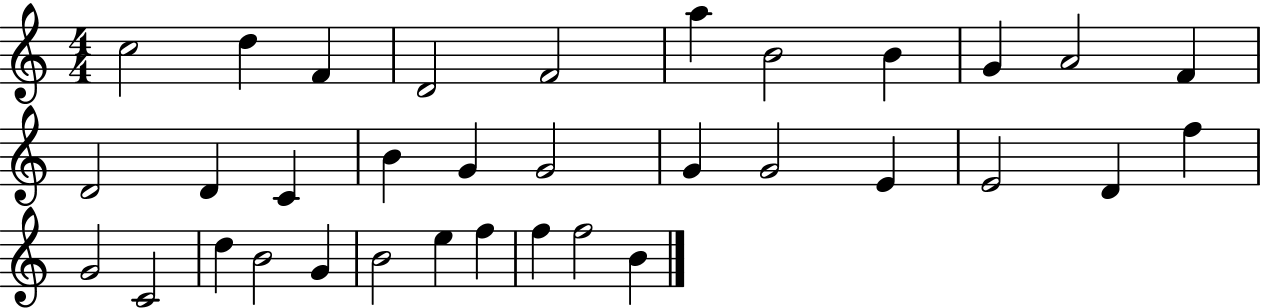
{
  \clef treble
  \numericTimeSignature
  \time 4/4
  \key c \major
  c''2 d''4 f'4 | d'2 f'2 | a''4 b'2 b'4 | g'4 a'2 f'4 | \break d'2 d'4 c'4 | b'4 g'4 g'2 | g'4 g'2 e'4 | e'2 d'4 f''4 | \break g'2 c'2 | d''4 b'2 g'4 | b'2 e''4 f''4 | f''4 f''2 b'4 | \break \bar "|."
}